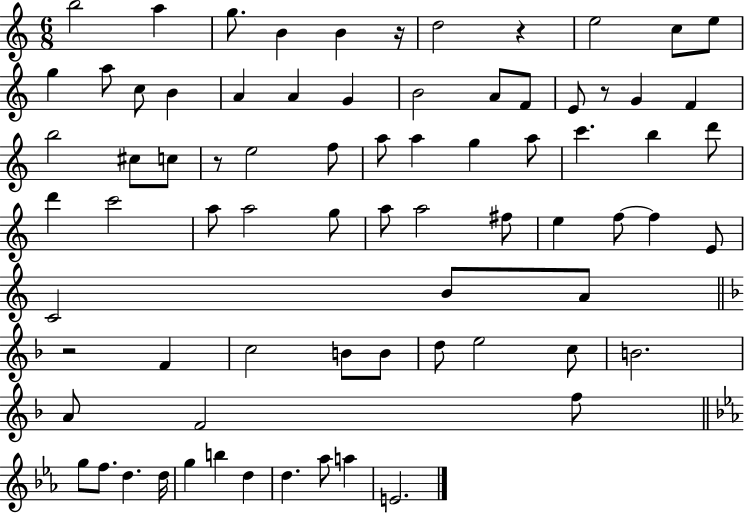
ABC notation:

X:1
T:
M:6/8
L:1/8
K:C
b4 a2 | g3/2 B2 B2 z/2 | d4 z2 | e4 c e |
g2 a c B2 | A2 A2 G2 | B4 A F | E z G2 F2 |
b4 ^c =c | z e4 f | a a2 g2 a | c'3 b2 d' |
d'2 c'4 | a a4 g | a a4 ^f | e2 f- f2 E |
C4 B A ||
K:F
z4 F2 | c4 =B =B | d e4 c | =B6 |
A F4 f ||
K:Eb
g f3/2 d3 d/2 | g2 =b2 d2 | d3 a =a2 | =E6 |]